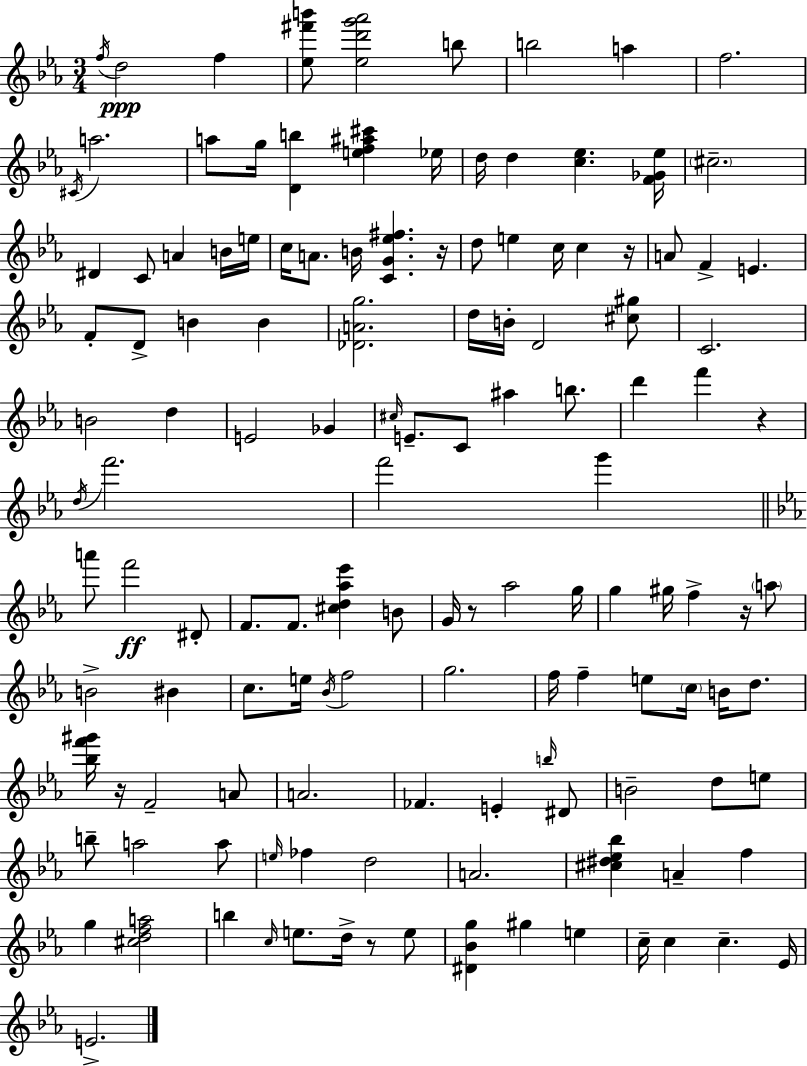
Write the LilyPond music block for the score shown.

{
  \clef treble
  \numericTimeSignature
  \time 3/4
  \key ees \major
  \acciaccatura { f''16 }\ppp d''2 f''4 | <ees'' fis''' b'''>8 <ees'' d''' g''' aes'''>2 b''8 | b''2 a''4 | f''2. | \break \acciaccatura { cis'16 } a''2. | a''8 g''16 <d' b''>4 <e'' f'' ais'' cis'''>4 ees''16 | d''16 d''4 <c'' ees''>4. <f' ges' ees''>16 | \parenthesize cis''2.-- | \break dis'4 c'8 a'4 b'16 e''16 | c''16 a'8. b'16 <c' g' ees'' fis''>4. r16 | d''8 e''4 c''16 c''4 r16 | a'8 f'4-> e'4. | \break f'8-. d'8-> b'4 b'4 | <des' a' g''>2. | d''16 b'16-. d'2 <cis'' gis''>8 | c'2. | \break b'2 d''4 | e'2 ges'4 | \grace { cis''16 } e'8.-- c'8 ais''4 b''8. | d'''4 f'''4 r4 | \break \acciaccatura { d''16 } f'''2. | f'''2 g'''4 | \bar "||" \break \key ees \major a'''8 f'''2\ff dis'8-. | f'8. f'8. <cis'' d'' aes'' ees'''>4 b'8 | g'16 r8 aes''2 g''16 | g''4 gis''16 f''4-> r16 \parenthesize a''8 | \break b'2-> bis'4 | c''8. e''16 \acciaccatura { bes'16 } f''2 | g''2. | f''16 f''4-- e''8 \parenthesize c''16 b'16 d''8. | \break <bes'' f''' gis'''>16 r16 f'2-- a'8 | a'2. | fes'4. e'4-. \grace { b''16 } dis'8 | b'2-- d''8 e''8 | \break b''8-- a''2 a''8 | \grace { e''16 } fes''4 d''2 | a'2. | <cis'' dis'' ees'' bes''>4 a'4-- f''4 | \break g''4 <cis'' d'' f'' a''>2 | b''4 \grace { c''16 } e''8. d''16-> r8 e''8 | <dis' bes' g''>4 gis''4 e''4 | c''16-- c''4 c''4.-- ees'16 | \break e'2.-> | \bar "|."
}